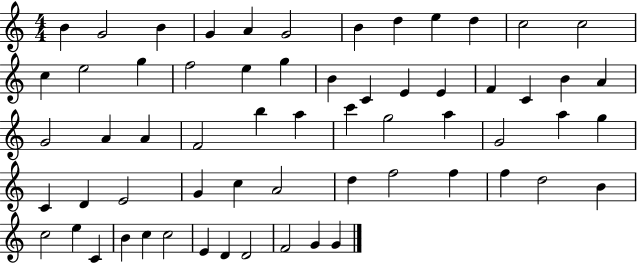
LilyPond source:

{
  \clef treble
  \numericTimeSignature
  \time 4/4
  \key c \major
  b'4 g'2 b'4 | g'4 a'4 g'2 | b'4 d''4 e''4 d''4 | c''2 c''2 | \break c''4 e''2 g''4 | f''2 e''4 g''4 | b'4 c'4 e'4 e'4 | f'4 c'4 b'4 a'4 | \break g'2 a'4 a'4 | f'2 b''4 a''4 | c'''4 g''2 a''4 | g'2 a''4 g''4 | \break c'4 d'4 e'2 | g'4 c''4 a'2 | d''4 f''2 f''4 | f''4 d''2 b'4 | \break c''2 e''4 c'4 | b'4 c''4 c''2 | e'4 d'4 d'2 | f'2 g'4 g'4 | \break \bar "|."
}